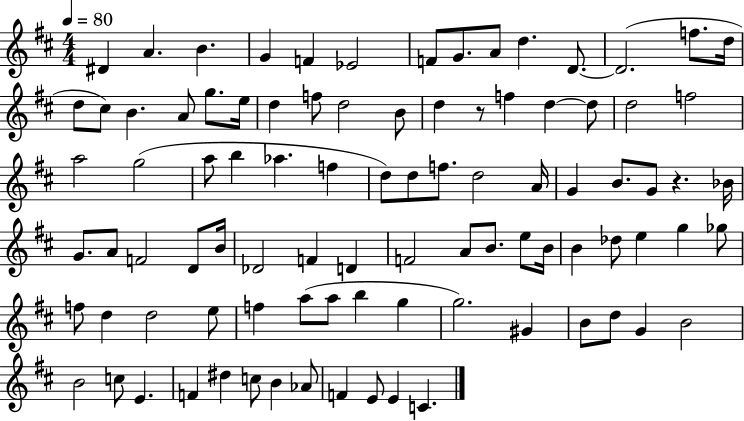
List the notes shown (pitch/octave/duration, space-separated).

D#4/q A4/q. B4/q. G4/q F4/q Eb4/h F4/e G4/e. A4/e D5/q. D4/e. D4/h. F5/e. D5/s D5/e C#5/e B4/q. A4/e G5/e. E5/s D5/q F5/e D5/h B4/e D5/q R/e F5/q D5/q D5/e D5/h F5/h A5/h G5/h A5/e B5/q Ab5/q. F5/q D5/e D5/e F5/e. D5/h A4/s G4/q B4/e. G4/e R/q. Bb4/s G4/e. A4/e F4/h D4/e B4/s Db4/h F4/q D4/q F4/h A4/e B4/e. E5/e B4/s B4/q Db5/e E5/q G5/q Gb5/e F5/e D5/q D5/h E5/e F5/q A5/e A5/e B5/q G5/q G5/h. G#4/q B4/e D5/e G4/q B4/h B4/h C5/e E4/q. F4/q D#5/q C5/e B4/q Ab4/e F4/q E4/e E4/q C4/q.